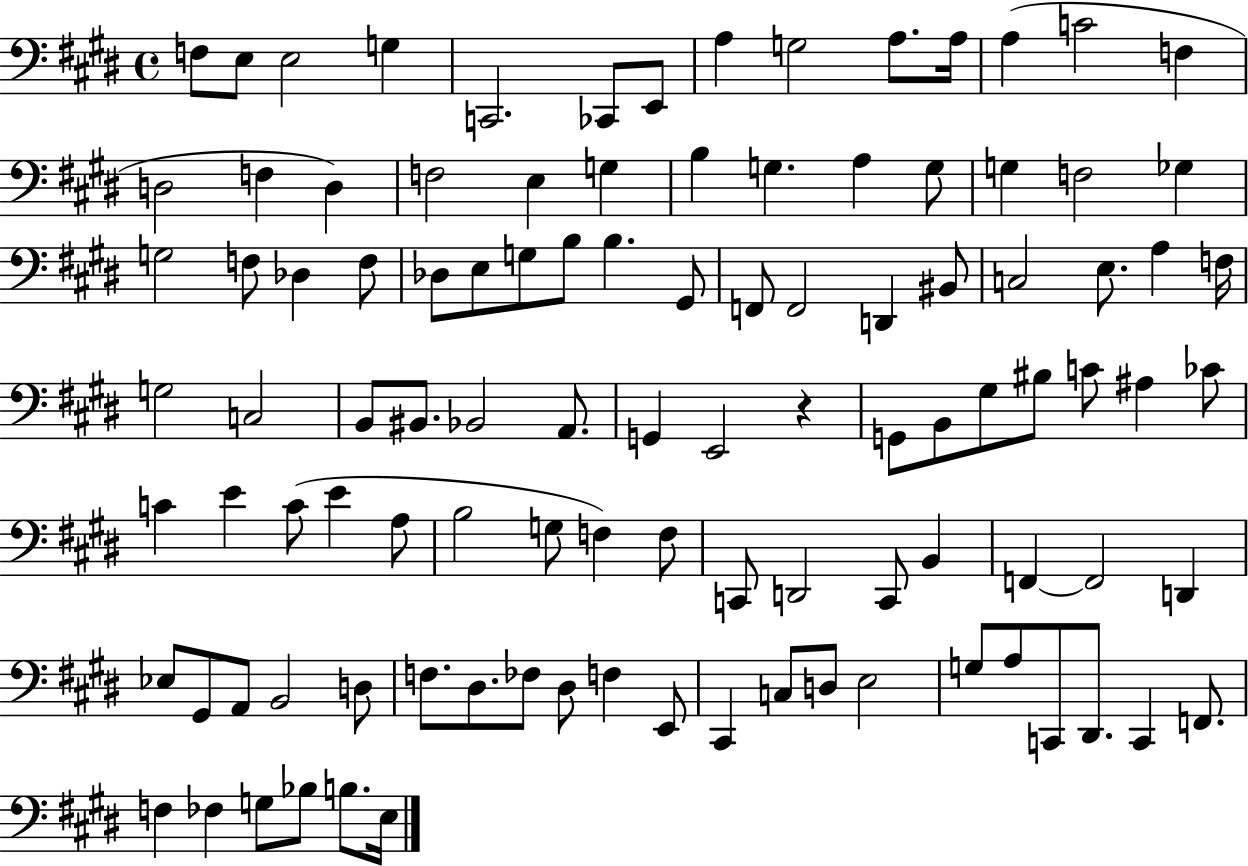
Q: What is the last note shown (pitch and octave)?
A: E3